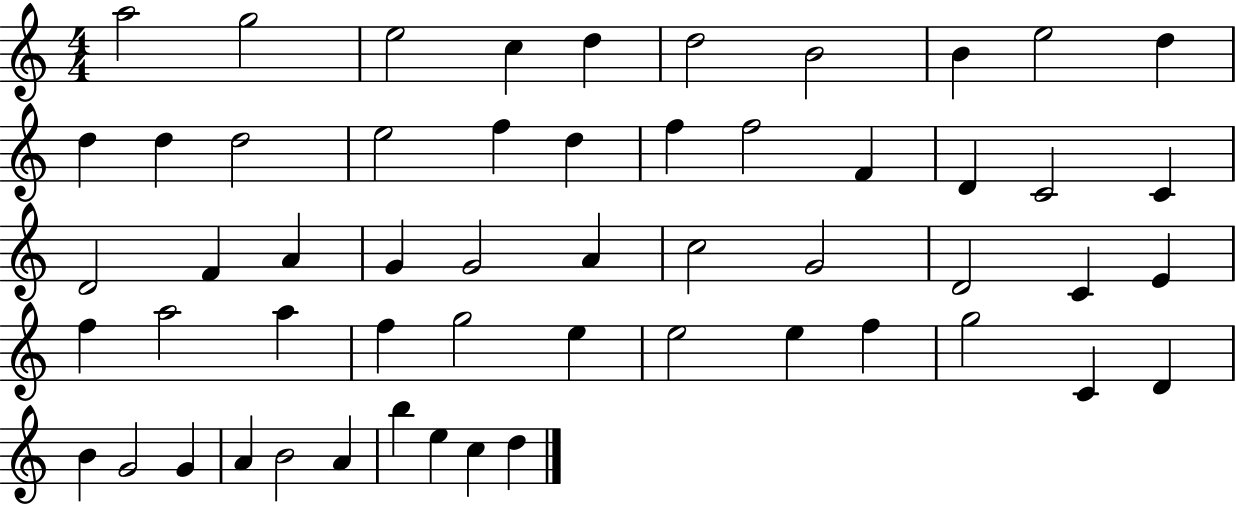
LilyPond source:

{
  \clef treble
  \numericTimeSignature
  \time 4/4
  \key c \major
  a''2 g''2 | e''2 c''4 d''4 | d''2 b'2 | b'4 e''2 d''4 | \break d''4 d''4 d''2 | e''2 f''4 d''4 | f''4 f''2 f'4 | d'4 c'2 c'4 | \break d'2 f'4 a'4 | g'4 g'2 a'4 | c''2 g'2 | d'2 c'4 e'4 | \break f''4 a''2 a''4 | f''4 g''2 e''4 | e''2 e''4 f''4 | g''2 c'4 d'4 | \break b'4 g'2 g'4 | a'4 b'2 a'4 | b''4 e''4 c''4 d''4 | \bar "|."
}